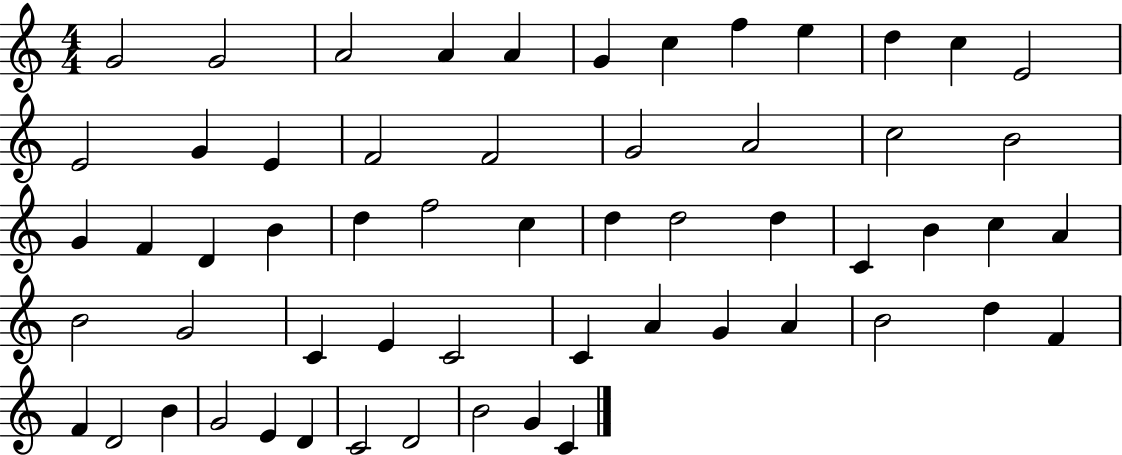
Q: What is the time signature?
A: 4/4